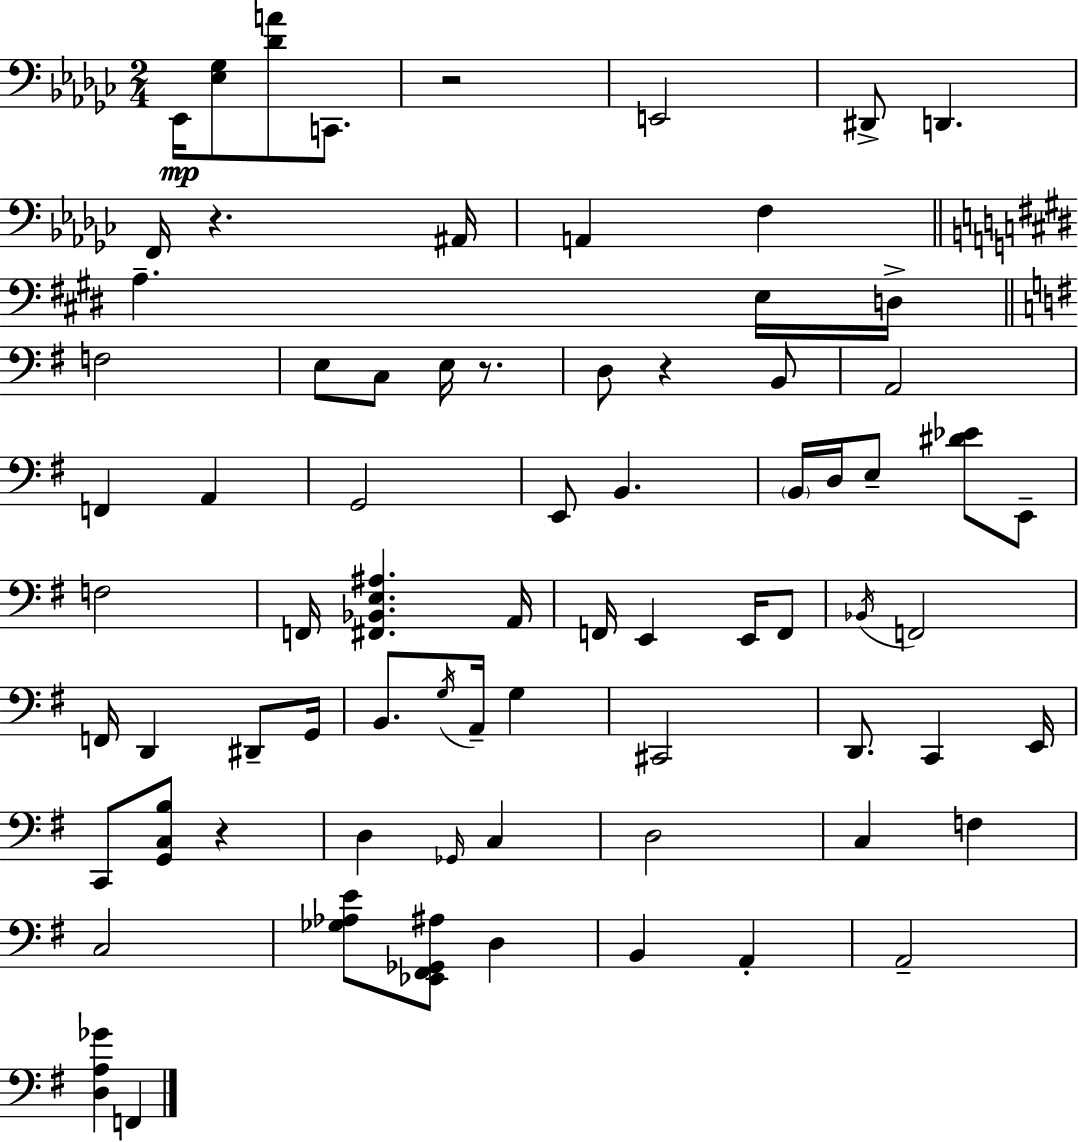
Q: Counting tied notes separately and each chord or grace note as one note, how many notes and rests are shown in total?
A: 75